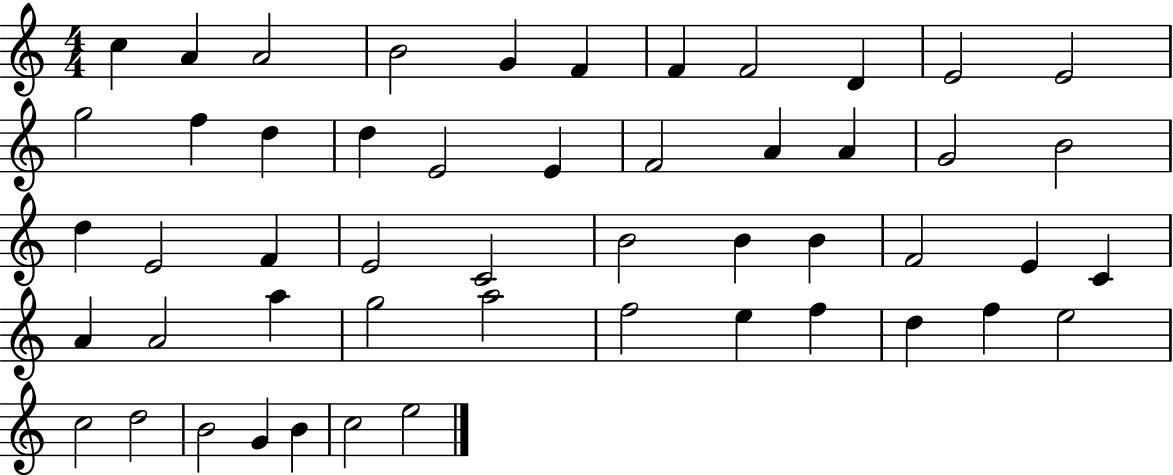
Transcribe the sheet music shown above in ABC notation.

X:1
T:
M:4/4
L:1/8
K:C
c2 A2 A4 | B4 G2 F2 | F2 F4 D2 | E4 E4 |
g4 f2 d2 | d2 E4 E2 | F4 A2 A2 | G4 B4 |
d2 E4 F2 | E4 C4 | B4 B2 B2 | F4 E2 C2 |
A2 A4 a2 | g4 a4 | f4 e2 f2 | d2 f2 e4 |
c4 d4 | B4 G2 B2 | c4 e4 |]